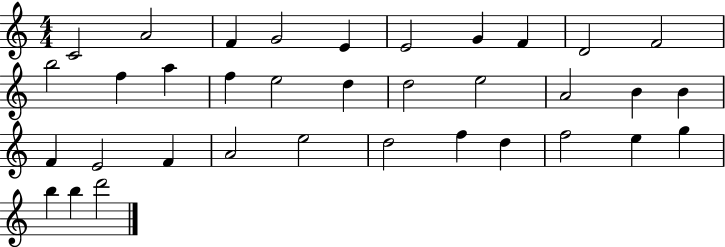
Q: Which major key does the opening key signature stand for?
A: C major